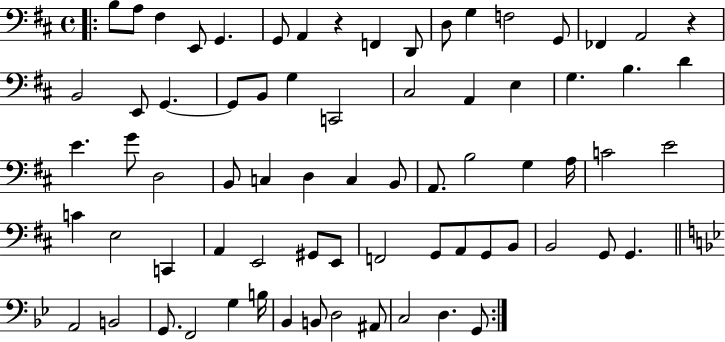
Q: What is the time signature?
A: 4/4